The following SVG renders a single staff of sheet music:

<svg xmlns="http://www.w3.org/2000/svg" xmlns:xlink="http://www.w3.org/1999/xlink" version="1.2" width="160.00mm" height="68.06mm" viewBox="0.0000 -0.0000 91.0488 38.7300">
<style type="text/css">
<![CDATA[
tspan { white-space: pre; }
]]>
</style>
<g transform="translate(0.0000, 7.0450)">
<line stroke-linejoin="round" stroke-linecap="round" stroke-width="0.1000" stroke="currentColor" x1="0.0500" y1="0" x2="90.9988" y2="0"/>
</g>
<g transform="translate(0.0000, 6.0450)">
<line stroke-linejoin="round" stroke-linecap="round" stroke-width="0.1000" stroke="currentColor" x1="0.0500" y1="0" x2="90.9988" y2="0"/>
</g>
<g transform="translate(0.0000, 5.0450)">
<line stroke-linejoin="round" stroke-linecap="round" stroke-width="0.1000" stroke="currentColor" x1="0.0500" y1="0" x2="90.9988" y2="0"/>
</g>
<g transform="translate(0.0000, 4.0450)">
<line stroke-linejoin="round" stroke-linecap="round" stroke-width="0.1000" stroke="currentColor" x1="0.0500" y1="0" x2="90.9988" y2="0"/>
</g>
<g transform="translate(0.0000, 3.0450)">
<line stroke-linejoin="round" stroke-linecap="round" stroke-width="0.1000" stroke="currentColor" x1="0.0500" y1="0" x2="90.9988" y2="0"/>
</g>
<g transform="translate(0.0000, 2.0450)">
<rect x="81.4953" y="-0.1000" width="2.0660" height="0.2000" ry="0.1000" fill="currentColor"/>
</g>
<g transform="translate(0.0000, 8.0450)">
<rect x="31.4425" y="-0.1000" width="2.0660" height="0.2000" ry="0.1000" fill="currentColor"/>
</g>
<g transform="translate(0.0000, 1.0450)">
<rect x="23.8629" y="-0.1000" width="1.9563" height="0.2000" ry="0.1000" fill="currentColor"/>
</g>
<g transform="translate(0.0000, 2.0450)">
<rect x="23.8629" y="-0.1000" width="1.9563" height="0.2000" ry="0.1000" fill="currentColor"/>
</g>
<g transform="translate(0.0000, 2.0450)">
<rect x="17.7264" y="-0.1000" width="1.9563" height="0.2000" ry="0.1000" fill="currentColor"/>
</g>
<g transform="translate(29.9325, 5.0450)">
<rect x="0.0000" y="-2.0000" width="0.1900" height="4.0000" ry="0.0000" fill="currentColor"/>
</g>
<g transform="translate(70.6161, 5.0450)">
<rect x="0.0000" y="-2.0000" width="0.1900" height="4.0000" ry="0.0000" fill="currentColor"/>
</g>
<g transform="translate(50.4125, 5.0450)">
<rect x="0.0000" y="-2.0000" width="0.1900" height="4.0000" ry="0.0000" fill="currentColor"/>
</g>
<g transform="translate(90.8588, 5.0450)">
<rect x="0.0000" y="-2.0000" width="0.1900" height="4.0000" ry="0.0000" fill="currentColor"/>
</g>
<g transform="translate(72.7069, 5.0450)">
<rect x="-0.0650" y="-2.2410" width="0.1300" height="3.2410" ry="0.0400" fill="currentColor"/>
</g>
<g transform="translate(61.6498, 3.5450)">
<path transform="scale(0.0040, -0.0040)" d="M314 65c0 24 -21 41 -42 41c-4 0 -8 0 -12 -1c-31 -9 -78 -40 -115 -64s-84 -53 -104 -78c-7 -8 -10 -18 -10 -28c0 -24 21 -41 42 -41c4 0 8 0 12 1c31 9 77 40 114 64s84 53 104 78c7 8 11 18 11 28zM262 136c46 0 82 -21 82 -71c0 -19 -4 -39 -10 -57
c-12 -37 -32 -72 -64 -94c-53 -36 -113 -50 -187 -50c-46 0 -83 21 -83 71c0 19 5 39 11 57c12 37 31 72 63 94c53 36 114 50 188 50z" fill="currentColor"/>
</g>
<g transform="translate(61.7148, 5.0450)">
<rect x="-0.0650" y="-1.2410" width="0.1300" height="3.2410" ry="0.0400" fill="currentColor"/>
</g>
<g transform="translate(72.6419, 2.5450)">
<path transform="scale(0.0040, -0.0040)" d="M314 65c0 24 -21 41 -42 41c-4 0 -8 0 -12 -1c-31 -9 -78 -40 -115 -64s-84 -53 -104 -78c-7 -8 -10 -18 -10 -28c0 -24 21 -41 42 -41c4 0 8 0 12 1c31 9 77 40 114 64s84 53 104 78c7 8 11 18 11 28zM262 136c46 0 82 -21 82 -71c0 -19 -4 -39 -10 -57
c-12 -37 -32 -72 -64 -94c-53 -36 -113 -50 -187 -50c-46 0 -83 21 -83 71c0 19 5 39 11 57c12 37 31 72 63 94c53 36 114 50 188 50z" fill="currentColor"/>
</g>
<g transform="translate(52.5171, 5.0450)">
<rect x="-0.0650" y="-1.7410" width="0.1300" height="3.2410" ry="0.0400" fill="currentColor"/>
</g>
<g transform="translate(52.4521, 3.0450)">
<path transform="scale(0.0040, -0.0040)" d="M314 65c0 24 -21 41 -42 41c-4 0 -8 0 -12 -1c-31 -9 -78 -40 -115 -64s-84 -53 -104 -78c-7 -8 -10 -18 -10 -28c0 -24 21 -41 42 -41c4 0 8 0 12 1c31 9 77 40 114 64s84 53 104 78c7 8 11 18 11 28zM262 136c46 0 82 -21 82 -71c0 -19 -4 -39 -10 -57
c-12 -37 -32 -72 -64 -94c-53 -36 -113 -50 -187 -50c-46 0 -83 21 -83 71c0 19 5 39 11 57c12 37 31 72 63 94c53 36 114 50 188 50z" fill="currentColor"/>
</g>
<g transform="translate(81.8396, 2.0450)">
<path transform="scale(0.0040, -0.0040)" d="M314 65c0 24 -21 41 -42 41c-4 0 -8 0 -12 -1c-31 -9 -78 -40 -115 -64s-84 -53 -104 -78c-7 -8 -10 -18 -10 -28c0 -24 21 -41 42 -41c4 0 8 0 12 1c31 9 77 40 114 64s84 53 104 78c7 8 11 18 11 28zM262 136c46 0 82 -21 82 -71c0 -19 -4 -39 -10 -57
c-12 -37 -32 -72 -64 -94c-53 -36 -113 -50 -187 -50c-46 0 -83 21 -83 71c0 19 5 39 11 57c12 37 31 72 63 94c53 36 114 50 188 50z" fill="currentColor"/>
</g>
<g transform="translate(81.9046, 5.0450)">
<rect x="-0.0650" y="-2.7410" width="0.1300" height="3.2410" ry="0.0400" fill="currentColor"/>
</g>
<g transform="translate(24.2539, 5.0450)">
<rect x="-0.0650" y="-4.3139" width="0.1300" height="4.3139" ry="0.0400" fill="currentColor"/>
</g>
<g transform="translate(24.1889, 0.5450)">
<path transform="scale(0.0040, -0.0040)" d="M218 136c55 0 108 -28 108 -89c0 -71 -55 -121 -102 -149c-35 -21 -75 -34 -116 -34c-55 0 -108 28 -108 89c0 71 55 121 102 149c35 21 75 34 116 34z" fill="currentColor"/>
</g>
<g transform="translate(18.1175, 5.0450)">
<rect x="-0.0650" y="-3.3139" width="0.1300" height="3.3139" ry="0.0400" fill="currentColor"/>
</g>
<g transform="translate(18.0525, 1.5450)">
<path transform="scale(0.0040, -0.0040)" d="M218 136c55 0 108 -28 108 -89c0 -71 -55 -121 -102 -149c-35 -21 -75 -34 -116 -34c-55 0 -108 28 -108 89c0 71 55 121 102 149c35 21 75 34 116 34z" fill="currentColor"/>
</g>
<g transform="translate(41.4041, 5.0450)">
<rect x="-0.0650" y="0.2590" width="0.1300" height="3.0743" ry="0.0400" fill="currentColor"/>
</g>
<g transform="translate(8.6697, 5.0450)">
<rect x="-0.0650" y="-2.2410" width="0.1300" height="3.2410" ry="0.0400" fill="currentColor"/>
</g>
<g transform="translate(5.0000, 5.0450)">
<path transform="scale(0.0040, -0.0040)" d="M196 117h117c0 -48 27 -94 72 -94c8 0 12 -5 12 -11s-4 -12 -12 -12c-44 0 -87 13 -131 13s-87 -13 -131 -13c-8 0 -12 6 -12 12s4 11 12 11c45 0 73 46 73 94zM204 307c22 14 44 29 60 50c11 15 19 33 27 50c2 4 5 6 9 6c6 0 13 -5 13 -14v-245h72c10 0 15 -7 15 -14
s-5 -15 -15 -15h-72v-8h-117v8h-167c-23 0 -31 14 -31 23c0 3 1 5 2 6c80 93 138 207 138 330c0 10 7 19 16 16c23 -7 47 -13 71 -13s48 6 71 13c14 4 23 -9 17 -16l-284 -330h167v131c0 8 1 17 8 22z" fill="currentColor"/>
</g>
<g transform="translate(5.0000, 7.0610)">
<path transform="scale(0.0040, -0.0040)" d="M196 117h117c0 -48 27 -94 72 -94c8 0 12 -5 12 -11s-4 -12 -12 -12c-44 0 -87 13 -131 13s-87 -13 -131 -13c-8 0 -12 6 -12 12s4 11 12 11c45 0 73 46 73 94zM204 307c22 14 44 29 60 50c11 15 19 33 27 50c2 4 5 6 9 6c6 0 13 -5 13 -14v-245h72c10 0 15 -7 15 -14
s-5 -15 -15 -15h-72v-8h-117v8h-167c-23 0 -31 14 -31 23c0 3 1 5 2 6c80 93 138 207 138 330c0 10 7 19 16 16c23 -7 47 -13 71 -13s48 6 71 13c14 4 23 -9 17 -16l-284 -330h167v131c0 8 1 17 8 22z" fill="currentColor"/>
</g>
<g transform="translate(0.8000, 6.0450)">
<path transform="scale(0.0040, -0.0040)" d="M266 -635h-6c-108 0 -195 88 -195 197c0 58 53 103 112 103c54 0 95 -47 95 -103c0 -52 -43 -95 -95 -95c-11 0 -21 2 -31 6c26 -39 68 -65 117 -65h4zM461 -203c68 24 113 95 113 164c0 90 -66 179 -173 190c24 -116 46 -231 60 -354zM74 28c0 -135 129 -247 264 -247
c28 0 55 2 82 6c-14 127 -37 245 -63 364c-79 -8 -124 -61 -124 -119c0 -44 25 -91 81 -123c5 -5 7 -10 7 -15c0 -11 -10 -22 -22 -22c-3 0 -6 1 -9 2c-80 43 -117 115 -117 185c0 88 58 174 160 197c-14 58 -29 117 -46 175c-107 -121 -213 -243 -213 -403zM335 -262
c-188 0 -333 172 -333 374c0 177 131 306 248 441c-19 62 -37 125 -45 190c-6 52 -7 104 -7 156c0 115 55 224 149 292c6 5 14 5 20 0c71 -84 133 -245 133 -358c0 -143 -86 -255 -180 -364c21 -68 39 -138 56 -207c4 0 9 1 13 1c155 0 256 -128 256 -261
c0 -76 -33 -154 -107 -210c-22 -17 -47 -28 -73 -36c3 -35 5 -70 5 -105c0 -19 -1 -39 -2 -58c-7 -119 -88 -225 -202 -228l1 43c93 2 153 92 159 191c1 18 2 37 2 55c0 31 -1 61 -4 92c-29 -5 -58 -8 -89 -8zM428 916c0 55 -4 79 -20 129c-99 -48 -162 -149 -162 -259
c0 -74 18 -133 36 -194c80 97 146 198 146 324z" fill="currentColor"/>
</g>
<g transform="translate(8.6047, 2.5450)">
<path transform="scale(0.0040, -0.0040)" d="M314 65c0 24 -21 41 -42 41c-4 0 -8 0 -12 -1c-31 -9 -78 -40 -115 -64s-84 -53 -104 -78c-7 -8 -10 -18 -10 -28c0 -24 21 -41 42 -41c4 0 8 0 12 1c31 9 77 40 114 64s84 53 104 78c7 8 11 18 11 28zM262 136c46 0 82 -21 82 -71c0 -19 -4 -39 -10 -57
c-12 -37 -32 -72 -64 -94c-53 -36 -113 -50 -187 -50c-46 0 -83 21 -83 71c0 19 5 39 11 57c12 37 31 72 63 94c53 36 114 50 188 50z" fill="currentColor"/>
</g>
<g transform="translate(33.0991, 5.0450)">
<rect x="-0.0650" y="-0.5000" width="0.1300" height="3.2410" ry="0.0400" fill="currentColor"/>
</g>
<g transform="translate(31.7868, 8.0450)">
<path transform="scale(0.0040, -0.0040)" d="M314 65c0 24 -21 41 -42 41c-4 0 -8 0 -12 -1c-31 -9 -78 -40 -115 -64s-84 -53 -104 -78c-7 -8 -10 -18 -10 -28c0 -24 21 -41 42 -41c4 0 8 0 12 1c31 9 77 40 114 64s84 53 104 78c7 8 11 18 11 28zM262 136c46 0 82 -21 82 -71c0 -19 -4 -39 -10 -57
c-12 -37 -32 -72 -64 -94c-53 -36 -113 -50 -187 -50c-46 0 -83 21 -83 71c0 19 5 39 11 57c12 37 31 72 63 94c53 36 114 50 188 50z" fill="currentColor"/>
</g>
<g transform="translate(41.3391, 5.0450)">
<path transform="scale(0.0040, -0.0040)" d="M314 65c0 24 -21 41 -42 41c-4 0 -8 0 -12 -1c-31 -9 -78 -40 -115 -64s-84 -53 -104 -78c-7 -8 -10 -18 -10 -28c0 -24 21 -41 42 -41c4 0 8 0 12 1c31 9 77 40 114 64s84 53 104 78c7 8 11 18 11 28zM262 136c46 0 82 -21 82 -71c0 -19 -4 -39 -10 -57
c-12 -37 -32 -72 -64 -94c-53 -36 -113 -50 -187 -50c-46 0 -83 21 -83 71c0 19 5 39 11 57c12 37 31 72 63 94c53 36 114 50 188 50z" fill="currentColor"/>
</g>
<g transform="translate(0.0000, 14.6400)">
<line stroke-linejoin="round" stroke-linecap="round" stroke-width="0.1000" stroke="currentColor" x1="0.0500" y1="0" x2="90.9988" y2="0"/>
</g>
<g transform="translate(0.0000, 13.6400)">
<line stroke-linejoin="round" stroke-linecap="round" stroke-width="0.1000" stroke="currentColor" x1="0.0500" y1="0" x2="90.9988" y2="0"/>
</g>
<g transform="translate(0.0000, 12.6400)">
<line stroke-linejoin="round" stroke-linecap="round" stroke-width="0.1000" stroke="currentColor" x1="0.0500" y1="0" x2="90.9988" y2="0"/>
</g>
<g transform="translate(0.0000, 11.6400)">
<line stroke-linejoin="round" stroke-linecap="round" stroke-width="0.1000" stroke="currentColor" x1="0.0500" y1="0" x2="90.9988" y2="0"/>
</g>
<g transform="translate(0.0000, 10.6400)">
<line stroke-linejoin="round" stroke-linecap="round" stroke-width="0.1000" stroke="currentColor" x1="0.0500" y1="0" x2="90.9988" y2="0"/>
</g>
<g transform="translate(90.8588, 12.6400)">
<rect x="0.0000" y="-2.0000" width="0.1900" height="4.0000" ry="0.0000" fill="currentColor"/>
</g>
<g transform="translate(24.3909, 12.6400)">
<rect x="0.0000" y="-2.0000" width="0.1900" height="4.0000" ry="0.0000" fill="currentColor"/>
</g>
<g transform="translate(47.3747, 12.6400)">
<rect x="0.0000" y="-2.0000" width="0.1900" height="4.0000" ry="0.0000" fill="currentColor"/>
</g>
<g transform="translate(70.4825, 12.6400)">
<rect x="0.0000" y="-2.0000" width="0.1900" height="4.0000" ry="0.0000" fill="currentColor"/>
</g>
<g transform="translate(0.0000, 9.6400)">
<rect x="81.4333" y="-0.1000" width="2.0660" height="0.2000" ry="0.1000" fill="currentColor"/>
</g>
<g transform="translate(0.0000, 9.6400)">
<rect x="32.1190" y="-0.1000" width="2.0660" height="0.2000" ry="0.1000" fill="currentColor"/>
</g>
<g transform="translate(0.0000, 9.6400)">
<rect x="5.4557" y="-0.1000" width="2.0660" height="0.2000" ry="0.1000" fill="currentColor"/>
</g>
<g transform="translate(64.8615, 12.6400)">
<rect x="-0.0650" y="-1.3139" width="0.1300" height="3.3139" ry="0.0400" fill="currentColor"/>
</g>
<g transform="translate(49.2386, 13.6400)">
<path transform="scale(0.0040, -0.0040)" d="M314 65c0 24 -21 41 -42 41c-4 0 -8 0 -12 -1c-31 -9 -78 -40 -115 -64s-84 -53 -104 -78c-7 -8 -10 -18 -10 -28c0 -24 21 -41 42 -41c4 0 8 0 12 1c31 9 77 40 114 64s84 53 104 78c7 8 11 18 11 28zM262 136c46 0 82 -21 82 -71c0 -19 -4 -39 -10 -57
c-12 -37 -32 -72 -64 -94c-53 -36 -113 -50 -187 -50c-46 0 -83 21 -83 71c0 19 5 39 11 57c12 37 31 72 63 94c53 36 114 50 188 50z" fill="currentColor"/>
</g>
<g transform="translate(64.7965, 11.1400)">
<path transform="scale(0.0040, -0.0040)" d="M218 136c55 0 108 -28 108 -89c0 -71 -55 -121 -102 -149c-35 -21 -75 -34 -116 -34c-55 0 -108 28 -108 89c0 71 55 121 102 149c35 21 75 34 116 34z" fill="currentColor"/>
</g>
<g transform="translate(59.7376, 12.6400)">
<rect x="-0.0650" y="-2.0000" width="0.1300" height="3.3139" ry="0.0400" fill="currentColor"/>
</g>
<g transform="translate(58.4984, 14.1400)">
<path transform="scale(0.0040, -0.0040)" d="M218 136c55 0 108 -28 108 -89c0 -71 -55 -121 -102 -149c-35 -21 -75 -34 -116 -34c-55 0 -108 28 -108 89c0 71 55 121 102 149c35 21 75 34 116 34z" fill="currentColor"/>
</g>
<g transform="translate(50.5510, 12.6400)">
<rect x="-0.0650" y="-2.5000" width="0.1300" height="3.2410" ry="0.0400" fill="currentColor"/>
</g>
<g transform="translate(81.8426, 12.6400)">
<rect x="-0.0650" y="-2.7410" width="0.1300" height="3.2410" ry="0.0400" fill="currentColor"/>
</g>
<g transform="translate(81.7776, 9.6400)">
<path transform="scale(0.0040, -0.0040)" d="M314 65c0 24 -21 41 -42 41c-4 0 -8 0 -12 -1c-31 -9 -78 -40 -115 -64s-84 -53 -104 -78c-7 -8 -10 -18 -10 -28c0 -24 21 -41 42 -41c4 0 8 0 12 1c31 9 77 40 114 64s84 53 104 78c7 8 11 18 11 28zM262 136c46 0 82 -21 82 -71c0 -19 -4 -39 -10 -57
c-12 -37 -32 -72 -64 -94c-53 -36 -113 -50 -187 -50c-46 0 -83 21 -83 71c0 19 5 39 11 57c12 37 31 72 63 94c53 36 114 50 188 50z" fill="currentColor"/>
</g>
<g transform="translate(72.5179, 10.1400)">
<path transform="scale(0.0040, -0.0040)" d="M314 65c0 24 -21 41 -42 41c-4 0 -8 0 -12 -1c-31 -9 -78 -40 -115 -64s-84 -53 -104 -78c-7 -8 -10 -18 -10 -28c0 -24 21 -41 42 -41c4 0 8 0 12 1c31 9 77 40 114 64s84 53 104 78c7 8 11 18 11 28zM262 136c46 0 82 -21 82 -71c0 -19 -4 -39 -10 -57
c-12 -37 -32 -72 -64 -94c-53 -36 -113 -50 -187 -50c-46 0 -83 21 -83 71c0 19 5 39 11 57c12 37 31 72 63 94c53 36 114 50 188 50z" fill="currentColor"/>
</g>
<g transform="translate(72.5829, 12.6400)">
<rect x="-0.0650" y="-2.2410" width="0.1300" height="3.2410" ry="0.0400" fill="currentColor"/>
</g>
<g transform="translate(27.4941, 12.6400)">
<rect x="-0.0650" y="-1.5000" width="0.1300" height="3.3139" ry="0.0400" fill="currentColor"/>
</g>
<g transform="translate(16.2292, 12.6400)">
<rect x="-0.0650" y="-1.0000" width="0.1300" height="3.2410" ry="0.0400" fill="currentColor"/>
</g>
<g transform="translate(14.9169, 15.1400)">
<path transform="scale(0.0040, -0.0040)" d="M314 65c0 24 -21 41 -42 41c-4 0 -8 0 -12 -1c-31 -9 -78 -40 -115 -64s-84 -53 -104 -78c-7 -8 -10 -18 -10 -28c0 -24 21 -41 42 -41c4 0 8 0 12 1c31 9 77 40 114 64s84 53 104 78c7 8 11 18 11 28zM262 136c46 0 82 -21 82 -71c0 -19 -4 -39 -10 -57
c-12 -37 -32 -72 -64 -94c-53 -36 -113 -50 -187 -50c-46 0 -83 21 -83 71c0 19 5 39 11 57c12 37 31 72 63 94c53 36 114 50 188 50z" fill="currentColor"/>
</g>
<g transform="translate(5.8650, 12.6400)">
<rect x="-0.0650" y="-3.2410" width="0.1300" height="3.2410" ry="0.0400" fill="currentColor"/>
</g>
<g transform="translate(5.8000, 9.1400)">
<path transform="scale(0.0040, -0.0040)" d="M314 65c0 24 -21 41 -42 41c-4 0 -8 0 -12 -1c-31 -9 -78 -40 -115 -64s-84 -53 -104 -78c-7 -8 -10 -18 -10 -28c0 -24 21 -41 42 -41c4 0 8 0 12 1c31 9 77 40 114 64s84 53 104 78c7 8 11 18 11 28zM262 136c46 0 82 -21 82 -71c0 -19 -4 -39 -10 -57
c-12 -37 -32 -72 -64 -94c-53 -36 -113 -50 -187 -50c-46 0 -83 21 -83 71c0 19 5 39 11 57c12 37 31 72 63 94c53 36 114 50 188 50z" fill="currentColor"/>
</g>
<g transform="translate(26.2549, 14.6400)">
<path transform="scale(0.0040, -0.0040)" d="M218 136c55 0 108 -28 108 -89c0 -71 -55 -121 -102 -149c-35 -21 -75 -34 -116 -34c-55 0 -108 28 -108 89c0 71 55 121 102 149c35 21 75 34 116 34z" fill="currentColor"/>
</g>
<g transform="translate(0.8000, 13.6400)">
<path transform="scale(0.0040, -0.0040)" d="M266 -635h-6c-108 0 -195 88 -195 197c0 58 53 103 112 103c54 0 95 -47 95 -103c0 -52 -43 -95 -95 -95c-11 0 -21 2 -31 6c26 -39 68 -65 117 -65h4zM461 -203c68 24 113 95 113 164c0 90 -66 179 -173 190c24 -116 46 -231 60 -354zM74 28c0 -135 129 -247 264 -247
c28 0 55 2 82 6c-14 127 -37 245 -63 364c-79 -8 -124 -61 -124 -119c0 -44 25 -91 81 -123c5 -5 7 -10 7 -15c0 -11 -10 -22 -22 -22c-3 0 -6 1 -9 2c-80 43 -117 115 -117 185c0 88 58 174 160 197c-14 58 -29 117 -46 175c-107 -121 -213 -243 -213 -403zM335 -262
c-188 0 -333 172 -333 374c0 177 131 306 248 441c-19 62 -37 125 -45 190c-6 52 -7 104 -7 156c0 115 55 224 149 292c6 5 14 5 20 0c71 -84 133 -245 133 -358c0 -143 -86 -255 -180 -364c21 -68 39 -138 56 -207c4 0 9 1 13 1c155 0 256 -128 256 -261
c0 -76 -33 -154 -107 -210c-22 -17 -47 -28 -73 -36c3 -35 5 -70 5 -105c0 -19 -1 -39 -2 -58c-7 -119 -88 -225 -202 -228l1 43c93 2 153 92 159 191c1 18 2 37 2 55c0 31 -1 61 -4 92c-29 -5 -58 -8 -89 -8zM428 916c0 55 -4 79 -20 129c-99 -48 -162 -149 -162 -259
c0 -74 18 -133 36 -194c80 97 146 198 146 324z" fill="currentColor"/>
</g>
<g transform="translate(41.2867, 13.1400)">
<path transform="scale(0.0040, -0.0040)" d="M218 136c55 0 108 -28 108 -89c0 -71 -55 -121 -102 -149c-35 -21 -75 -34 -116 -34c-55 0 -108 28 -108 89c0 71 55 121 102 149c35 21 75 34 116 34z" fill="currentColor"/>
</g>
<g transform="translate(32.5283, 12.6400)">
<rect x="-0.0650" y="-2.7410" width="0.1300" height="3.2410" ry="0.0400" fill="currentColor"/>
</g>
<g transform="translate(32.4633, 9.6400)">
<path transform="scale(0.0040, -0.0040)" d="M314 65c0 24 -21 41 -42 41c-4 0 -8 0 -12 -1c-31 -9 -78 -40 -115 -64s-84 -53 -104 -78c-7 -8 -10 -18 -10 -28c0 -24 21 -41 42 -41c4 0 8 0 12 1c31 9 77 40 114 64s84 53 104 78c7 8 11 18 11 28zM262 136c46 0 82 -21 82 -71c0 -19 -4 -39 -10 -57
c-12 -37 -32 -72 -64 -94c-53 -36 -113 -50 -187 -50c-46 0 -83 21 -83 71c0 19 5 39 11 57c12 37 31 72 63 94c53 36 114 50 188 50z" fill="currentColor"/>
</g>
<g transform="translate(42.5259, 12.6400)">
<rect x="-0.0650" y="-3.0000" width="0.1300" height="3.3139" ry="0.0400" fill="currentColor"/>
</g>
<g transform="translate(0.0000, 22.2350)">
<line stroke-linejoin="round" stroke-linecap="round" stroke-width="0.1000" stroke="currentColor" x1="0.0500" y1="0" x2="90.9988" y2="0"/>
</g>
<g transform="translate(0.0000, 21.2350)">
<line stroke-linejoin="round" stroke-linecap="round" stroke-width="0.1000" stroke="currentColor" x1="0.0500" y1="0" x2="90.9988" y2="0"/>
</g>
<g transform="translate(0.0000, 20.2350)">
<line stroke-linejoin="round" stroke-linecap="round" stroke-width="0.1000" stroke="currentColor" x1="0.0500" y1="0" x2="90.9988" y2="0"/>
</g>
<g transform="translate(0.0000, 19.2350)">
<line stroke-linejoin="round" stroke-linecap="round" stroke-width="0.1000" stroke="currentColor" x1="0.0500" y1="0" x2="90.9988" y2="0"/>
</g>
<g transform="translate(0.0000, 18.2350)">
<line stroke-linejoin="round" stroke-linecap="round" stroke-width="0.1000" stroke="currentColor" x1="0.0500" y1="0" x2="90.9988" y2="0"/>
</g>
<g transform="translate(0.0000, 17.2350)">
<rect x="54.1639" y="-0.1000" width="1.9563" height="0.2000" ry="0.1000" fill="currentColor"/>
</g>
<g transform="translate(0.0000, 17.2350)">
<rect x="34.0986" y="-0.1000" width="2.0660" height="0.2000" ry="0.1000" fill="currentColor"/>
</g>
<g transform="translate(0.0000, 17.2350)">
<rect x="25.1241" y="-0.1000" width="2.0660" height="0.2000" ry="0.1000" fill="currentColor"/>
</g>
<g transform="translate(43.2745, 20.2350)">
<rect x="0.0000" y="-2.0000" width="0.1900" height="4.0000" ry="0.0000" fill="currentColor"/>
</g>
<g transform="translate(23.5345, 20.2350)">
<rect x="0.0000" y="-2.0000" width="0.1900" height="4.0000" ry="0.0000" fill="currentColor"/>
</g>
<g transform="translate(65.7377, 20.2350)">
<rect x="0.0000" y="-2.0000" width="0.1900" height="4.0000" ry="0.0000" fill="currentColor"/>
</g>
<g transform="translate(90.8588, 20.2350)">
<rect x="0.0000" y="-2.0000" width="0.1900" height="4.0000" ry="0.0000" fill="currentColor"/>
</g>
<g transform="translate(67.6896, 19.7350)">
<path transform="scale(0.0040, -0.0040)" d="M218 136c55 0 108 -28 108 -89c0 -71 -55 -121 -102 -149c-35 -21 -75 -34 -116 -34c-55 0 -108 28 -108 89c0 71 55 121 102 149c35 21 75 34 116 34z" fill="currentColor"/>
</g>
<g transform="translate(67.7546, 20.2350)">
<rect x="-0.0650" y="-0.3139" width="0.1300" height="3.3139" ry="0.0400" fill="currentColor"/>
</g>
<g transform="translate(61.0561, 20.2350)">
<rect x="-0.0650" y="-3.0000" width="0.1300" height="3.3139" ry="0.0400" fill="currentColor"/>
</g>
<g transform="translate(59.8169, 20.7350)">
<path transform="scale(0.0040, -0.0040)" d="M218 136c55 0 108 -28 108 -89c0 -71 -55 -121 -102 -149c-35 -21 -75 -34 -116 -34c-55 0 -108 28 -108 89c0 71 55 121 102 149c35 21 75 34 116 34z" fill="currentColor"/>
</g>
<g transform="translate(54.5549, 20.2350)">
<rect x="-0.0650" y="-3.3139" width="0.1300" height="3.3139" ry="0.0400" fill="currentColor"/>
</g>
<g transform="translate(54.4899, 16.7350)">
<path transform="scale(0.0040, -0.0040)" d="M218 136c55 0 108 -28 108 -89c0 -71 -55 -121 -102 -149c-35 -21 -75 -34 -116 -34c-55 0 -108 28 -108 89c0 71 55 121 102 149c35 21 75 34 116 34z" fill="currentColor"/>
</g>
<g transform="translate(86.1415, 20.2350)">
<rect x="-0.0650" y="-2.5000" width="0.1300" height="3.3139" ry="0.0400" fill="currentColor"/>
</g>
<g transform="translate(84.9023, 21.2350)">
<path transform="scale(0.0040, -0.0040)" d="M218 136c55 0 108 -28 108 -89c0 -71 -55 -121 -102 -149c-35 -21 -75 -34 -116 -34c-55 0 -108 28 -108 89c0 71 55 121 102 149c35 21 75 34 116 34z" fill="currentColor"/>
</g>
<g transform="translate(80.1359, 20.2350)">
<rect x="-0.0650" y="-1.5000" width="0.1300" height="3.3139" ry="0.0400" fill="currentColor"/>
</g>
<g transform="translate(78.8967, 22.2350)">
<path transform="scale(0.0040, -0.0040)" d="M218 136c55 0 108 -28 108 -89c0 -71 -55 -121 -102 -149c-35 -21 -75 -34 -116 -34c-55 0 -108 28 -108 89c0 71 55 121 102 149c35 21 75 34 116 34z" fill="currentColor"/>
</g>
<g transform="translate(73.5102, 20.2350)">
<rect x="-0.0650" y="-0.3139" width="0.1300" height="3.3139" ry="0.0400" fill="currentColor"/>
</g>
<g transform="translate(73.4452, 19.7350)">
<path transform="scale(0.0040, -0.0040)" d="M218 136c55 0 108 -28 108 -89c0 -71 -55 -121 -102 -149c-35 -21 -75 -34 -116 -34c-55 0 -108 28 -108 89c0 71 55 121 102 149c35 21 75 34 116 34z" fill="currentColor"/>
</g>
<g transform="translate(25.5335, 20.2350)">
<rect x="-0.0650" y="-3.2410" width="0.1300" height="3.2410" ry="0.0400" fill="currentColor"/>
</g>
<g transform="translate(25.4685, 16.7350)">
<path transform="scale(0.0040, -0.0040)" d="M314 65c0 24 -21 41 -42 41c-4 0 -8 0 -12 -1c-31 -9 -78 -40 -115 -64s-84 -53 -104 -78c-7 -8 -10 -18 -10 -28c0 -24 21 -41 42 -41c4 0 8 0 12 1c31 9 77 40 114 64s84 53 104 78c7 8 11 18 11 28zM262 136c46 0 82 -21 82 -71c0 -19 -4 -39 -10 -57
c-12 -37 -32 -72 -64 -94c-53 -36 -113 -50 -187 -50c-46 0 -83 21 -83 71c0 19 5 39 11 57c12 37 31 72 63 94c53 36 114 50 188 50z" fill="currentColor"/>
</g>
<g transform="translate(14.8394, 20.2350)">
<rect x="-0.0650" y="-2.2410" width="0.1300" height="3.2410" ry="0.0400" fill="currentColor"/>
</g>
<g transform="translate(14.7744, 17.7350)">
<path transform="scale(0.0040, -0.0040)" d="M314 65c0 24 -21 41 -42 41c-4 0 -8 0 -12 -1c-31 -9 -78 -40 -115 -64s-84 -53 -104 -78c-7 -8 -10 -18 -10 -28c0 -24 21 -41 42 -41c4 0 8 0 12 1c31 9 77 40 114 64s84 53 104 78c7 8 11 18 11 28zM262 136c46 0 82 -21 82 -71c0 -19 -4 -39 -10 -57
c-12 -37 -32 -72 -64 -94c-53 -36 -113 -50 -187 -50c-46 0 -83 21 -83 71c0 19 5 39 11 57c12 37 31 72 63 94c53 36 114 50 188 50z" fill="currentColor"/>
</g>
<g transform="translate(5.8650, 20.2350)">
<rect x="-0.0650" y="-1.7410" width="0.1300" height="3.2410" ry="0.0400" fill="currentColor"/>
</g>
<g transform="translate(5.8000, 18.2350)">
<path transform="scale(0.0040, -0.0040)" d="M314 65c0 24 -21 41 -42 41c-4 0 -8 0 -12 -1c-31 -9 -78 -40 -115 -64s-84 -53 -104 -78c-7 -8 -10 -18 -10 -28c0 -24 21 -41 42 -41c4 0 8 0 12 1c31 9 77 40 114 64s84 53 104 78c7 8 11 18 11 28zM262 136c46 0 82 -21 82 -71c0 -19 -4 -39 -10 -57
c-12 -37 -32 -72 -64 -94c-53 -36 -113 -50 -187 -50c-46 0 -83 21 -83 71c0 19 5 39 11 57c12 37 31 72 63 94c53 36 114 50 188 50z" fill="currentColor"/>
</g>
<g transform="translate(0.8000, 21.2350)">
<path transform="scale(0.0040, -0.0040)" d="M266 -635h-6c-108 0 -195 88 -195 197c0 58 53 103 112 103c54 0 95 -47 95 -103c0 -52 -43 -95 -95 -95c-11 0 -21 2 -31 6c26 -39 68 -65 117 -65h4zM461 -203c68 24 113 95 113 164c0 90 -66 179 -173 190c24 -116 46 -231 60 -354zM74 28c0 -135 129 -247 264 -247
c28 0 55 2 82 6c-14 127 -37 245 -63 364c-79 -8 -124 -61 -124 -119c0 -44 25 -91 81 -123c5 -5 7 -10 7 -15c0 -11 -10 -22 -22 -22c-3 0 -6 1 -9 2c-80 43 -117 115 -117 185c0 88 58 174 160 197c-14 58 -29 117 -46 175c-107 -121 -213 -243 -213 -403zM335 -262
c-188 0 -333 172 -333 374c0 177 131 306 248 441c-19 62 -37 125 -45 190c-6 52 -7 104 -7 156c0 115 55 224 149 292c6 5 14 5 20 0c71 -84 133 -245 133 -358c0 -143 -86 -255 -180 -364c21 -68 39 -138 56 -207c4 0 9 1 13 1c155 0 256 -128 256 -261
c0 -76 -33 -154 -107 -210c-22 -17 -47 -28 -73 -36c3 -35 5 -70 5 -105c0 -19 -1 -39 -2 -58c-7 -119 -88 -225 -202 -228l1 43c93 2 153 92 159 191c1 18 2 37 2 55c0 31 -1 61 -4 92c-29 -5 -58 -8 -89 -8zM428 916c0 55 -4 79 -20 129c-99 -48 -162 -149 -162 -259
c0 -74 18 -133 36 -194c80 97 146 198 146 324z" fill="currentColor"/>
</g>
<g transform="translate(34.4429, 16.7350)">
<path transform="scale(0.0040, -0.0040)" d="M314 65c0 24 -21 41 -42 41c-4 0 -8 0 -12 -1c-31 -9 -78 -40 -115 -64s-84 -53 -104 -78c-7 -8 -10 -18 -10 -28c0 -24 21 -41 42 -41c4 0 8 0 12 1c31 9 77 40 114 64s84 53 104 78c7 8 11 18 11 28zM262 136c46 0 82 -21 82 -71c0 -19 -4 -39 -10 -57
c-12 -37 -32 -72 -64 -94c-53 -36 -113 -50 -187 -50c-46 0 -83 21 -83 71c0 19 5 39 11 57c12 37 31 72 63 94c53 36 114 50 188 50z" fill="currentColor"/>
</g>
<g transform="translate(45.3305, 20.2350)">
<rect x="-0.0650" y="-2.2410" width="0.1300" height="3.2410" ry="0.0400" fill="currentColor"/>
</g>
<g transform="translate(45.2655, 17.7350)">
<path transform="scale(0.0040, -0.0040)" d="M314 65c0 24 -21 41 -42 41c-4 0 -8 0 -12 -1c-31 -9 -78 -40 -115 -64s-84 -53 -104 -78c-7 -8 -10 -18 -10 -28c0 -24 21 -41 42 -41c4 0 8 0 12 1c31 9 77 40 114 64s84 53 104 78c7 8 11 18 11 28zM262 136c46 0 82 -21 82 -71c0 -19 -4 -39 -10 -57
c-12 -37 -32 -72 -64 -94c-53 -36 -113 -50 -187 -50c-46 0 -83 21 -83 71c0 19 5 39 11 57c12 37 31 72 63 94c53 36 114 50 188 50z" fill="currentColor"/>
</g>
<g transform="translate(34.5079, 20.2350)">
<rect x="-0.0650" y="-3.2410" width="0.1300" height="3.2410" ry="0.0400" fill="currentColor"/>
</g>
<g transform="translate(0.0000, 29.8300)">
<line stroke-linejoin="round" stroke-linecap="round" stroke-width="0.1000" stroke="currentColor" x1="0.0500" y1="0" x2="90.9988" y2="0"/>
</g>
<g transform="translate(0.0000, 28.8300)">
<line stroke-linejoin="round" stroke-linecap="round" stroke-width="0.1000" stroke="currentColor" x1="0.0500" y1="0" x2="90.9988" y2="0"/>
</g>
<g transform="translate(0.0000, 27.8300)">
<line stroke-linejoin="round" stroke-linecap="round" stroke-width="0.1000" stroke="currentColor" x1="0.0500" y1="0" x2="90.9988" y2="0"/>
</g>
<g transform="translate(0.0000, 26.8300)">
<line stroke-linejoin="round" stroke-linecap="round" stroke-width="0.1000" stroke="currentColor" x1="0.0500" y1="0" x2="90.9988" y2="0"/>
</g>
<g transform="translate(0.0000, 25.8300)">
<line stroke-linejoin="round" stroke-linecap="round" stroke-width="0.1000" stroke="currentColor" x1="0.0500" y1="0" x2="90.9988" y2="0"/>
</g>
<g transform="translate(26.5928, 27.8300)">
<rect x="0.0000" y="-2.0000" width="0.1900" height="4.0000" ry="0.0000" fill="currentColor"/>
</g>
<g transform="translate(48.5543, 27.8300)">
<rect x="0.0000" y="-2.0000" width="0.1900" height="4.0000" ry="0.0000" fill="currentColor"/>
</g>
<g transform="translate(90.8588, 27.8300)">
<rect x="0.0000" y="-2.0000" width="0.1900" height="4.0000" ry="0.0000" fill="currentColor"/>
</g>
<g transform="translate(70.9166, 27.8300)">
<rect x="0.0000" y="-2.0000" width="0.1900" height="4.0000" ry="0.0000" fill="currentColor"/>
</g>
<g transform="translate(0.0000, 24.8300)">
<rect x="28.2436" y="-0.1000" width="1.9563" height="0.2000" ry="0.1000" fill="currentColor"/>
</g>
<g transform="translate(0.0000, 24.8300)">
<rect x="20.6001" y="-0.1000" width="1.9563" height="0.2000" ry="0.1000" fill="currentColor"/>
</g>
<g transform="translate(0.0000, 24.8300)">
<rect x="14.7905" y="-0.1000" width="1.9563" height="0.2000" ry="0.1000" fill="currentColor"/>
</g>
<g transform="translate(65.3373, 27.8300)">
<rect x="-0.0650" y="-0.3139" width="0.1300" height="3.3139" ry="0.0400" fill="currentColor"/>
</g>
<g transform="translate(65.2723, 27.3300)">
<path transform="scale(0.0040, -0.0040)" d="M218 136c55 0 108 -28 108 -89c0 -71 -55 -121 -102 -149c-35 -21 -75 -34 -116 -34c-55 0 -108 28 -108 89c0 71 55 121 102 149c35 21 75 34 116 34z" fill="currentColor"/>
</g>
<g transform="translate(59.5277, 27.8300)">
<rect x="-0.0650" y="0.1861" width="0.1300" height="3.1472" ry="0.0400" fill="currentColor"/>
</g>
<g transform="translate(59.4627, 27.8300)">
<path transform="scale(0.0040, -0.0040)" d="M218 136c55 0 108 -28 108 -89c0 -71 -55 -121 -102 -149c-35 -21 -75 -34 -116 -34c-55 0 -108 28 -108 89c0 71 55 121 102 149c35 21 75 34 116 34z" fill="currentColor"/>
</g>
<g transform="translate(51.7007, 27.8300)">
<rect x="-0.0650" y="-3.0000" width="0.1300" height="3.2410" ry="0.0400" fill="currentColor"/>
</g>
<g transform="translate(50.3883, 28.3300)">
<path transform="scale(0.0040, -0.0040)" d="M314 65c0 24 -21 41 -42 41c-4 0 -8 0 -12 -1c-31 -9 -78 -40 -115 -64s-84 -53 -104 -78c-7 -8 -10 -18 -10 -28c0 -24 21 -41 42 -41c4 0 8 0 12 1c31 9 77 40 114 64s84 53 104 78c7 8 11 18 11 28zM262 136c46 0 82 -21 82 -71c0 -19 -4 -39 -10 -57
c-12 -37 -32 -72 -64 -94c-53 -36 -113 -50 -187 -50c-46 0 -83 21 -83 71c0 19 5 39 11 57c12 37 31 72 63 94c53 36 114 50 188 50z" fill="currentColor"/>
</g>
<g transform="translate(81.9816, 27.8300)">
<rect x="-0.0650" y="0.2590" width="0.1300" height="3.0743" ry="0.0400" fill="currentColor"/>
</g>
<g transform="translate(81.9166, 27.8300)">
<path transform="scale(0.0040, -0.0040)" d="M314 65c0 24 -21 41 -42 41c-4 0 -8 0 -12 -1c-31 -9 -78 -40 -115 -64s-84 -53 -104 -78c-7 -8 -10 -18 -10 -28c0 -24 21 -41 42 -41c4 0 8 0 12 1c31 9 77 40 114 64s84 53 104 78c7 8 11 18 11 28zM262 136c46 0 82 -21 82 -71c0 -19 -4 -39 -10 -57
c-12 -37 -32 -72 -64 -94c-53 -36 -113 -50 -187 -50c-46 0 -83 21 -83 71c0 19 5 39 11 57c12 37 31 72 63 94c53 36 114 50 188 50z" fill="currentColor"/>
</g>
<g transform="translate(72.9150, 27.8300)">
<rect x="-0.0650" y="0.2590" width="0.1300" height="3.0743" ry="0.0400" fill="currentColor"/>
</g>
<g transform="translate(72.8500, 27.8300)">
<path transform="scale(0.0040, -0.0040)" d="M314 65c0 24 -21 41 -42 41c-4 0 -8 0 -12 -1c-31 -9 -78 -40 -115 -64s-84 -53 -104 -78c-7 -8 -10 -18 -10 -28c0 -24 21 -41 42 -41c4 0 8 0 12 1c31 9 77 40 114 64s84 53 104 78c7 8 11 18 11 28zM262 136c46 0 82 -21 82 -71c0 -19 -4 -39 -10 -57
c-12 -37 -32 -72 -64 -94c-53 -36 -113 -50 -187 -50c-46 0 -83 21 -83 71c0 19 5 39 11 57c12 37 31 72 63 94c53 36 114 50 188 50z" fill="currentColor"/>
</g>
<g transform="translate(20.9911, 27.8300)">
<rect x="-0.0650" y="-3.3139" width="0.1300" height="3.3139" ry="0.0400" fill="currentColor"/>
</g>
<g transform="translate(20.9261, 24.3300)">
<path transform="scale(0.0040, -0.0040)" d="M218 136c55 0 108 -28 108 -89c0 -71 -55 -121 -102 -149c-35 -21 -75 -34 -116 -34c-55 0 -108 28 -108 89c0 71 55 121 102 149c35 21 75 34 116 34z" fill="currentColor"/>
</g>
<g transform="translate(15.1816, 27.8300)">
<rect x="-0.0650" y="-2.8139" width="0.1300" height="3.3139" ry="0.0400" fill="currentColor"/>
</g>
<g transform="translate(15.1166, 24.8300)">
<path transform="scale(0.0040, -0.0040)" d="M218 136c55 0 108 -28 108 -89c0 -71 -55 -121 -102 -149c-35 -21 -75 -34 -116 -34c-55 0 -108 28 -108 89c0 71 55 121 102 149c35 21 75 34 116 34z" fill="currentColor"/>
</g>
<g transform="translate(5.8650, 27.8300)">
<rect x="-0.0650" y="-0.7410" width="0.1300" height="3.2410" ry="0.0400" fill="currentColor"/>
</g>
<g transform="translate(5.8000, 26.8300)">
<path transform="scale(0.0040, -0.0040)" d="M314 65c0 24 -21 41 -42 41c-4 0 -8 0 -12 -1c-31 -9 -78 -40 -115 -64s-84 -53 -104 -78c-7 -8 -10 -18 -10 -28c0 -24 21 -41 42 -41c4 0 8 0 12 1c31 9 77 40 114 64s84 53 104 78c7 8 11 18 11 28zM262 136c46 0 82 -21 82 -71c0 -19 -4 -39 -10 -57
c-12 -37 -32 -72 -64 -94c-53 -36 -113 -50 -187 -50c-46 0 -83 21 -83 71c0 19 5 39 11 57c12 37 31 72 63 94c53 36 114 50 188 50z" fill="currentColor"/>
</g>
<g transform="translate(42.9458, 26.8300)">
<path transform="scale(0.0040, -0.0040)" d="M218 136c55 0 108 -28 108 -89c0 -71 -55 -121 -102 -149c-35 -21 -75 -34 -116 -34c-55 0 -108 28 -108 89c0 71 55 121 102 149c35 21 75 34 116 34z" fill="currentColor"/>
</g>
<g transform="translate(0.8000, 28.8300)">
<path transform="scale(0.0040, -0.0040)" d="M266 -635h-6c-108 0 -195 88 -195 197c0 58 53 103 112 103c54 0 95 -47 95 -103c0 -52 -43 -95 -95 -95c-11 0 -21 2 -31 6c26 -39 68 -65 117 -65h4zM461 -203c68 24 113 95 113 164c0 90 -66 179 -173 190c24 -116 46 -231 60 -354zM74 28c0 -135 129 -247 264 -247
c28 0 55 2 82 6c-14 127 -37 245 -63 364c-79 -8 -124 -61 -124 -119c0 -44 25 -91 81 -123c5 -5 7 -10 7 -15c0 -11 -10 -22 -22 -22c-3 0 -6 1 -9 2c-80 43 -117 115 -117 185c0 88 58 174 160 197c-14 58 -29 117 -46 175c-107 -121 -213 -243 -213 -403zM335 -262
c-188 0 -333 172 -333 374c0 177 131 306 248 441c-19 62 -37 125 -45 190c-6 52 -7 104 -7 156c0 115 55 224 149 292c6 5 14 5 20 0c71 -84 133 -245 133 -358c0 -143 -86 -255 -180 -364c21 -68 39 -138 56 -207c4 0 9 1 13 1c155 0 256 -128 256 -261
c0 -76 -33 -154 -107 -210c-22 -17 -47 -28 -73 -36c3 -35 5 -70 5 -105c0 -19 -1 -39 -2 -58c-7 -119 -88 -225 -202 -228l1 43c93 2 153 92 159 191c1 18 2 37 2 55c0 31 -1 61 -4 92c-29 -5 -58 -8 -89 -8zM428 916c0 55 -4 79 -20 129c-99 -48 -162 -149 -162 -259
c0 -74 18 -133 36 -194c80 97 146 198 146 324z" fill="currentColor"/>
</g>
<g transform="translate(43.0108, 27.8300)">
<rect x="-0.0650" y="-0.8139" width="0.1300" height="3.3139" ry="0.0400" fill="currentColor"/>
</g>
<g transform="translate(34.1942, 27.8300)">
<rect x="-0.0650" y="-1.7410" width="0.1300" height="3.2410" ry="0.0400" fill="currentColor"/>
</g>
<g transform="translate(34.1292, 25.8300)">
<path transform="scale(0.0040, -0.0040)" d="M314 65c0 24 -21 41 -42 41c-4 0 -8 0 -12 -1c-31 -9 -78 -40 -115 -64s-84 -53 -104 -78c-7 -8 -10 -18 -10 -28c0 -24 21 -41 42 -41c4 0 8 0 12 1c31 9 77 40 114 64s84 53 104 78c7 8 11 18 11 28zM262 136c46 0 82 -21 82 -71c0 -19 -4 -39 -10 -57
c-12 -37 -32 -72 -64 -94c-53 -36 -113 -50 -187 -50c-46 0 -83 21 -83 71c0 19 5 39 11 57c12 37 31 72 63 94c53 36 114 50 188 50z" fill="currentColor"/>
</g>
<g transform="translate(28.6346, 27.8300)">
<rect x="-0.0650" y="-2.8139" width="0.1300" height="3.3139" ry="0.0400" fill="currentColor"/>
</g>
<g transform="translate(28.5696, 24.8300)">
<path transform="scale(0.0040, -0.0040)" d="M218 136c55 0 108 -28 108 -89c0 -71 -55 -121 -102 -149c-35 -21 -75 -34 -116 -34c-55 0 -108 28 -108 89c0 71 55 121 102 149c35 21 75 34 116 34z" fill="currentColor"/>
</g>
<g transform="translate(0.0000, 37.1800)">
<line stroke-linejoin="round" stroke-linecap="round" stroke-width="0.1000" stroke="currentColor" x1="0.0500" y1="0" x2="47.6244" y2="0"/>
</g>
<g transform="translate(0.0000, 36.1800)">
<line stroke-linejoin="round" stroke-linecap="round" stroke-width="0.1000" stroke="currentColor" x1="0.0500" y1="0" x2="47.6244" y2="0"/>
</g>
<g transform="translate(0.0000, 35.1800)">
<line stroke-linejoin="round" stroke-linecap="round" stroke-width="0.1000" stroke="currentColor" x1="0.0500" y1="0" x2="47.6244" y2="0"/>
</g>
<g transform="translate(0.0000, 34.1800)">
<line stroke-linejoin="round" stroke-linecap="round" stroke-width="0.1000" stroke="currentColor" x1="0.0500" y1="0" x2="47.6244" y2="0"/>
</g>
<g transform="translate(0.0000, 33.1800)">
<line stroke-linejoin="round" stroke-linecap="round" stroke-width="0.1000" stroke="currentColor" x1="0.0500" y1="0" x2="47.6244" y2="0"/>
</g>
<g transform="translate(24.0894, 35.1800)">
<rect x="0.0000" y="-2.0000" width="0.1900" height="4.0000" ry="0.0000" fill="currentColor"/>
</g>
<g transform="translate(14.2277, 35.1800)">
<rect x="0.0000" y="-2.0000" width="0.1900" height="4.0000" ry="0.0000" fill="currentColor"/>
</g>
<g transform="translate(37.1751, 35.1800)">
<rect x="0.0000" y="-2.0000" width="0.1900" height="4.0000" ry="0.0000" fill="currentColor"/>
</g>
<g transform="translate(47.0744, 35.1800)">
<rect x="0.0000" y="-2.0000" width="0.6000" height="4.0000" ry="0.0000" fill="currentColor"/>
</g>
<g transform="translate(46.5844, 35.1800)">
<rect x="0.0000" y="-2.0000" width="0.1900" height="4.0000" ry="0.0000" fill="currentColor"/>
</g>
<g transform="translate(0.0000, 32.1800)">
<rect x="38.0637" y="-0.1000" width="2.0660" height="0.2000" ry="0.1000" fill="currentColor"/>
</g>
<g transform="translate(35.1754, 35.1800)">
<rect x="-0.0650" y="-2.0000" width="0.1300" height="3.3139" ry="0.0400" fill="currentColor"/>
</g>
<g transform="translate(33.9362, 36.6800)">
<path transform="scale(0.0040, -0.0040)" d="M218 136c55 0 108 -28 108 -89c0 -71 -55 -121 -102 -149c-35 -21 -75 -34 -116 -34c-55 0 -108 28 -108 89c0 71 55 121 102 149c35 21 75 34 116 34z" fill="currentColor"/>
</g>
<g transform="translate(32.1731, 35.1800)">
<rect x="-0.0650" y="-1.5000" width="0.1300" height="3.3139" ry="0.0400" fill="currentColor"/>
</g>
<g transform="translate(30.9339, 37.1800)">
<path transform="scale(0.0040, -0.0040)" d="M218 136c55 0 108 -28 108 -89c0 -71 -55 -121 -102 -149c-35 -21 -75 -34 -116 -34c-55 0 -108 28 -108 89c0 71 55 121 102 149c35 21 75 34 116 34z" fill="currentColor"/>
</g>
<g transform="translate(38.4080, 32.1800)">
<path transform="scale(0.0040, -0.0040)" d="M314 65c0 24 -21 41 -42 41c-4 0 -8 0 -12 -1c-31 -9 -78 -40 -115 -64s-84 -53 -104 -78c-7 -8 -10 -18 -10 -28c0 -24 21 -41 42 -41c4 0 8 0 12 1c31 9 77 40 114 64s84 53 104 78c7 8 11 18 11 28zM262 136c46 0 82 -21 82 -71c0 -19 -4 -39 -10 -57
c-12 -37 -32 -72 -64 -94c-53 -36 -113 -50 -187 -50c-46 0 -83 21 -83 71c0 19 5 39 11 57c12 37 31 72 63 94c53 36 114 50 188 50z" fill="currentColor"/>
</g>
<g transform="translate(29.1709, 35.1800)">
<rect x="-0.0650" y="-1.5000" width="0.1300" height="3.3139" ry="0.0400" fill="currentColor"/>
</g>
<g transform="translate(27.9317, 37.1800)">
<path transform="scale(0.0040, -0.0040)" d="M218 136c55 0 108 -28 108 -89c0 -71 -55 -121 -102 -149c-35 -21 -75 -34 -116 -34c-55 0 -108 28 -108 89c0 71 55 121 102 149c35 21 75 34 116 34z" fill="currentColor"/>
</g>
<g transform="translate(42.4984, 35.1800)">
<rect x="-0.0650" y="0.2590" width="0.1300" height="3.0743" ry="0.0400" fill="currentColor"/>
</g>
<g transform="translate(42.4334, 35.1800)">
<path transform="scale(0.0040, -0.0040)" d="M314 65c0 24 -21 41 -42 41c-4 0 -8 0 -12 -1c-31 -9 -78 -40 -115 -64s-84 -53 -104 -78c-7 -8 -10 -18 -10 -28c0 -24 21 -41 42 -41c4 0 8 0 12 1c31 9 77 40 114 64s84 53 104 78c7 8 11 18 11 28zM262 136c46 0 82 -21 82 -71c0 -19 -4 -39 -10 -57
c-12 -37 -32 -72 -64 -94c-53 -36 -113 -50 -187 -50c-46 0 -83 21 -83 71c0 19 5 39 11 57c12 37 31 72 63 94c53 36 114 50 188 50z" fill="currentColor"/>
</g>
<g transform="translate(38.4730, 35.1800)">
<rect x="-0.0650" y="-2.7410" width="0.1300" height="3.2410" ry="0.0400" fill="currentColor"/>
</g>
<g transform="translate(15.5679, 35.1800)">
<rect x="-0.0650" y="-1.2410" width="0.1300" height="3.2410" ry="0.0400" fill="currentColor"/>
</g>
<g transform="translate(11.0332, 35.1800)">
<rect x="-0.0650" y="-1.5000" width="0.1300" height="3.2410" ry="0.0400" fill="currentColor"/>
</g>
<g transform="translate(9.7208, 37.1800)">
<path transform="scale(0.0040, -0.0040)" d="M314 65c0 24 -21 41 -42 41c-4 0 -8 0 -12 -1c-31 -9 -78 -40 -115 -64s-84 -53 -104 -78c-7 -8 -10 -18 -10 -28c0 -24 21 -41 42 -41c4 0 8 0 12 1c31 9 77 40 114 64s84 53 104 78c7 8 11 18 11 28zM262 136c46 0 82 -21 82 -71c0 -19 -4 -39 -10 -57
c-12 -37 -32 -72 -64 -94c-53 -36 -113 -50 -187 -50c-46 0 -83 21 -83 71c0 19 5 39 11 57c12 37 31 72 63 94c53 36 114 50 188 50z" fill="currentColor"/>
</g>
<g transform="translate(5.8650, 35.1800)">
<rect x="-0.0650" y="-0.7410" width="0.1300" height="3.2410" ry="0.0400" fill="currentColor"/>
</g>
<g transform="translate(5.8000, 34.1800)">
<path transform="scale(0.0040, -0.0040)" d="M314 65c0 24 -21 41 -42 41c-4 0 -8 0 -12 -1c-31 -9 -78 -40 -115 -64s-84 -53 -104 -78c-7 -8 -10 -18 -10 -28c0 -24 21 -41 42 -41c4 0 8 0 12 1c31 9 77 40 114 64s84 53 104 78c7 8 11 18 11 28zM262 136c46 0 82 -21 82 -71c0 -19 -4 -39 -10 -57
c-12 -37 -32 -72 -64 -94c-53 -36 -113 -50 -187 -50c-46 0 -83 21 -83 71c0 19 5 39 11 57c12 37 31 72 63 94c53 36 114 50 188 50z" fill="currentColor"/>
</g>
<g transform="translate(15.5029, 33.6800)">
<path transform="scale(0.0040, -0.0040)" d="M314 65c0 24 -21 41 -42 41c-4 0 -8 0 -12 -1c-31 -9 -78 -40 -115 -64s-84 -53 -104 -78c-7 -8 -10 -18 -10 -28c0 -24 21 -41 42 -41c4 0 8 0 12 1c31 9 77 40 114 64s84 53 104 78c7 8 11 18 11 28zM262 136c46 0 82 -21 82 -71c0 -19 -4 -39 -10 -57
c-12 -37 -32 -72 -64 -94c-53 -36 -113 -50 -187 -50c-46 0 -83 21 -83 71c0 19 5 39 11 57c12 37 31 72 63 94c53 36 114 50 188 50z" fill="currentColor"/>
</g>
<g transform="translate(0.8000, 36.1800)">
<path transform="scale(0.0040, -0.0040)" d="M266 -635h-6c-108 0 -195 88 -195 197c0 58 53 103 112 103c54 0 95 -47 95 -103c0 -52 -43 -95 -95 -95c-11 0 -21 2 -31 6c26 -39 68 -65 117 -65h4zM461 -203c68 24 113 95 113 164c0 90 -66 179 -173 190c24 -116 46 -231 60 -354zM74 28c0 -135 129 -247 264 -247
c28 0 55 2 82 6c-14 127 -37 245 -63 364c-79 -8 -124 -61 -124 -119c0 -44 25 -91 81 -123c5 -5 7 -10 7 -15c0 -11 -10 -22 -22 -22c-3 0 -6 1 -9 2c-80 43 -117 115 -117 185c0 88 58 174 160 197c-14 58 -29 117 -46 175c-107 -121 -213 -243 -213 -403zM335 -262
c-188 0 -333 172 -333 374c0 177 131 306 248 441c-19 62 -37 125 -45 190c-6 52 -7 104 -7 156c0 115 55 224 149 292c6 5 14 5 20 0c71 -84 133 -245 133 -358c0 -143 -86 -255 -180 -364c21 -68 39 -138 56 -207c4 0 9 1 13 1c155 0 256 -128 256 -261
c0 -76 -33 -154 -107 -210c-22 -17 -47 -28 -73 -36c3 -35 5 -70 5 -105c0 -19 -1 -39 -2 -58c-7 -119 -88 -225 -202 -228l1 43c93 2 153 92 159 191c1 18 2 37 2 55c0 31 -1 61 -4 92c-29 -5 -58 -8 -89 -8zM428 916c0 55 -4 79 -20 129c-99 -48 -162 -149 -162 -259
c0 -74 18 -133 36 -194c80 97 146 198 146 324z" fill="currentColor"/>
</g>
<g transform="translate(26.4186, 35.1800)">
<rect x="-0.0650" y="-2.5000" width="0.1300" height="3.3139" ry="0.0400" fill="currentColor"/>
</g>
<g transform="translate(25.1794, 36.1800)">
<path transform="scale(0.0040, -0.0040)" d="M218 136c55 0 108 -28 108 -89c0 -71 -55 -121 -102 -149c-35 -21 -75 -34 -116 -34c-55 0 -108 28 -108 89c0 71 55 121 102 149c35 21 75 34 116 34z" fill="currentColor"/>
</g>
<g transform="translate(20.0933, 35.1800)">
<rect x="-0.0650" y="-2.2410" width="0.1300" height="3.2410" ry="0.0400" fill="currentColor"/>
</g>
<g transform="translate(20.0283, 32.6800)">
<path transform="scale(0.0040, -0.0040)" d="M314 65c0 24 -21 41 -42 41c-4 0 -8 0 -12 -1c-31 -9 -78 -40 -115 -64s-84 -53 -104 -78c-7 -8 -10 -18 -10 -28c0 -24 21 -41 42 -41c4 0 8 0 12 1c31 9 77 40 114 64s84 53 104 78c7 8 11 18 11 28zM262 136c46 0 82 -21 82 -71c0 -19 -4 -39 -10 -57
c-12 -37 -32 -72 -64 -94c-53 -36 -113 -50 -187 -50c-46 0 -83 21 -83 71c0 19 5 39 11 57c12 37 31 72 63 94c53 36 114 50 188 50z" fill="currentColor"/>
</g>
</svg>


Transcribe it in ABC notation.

X:1
T:
M:4/4
L:1/8
K:C
g4 b2 d'2 | C4 B4 | f4 e4 | g4 a4 |
b4 D4 | E2 a4 A2 | G4 F2 e2 | g4 a4 |
f4 g4 | b4 b4 | g4 b2 A2 | c2 c2 E2 G2 |
d4 a2 b2 | a2 f4 d2 | A4 B2 c2 | B4 B4 |
d4 E4 | e4 g4 | G2 E2 E2 F2 | a4 B4 |]